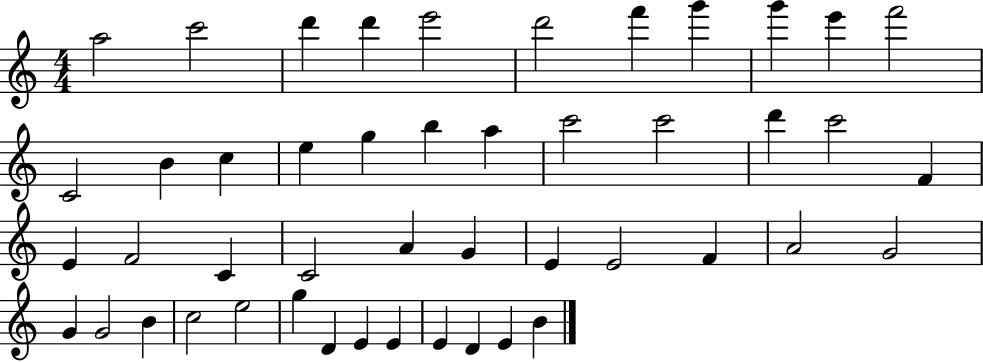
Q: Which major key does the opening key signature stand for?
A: C major